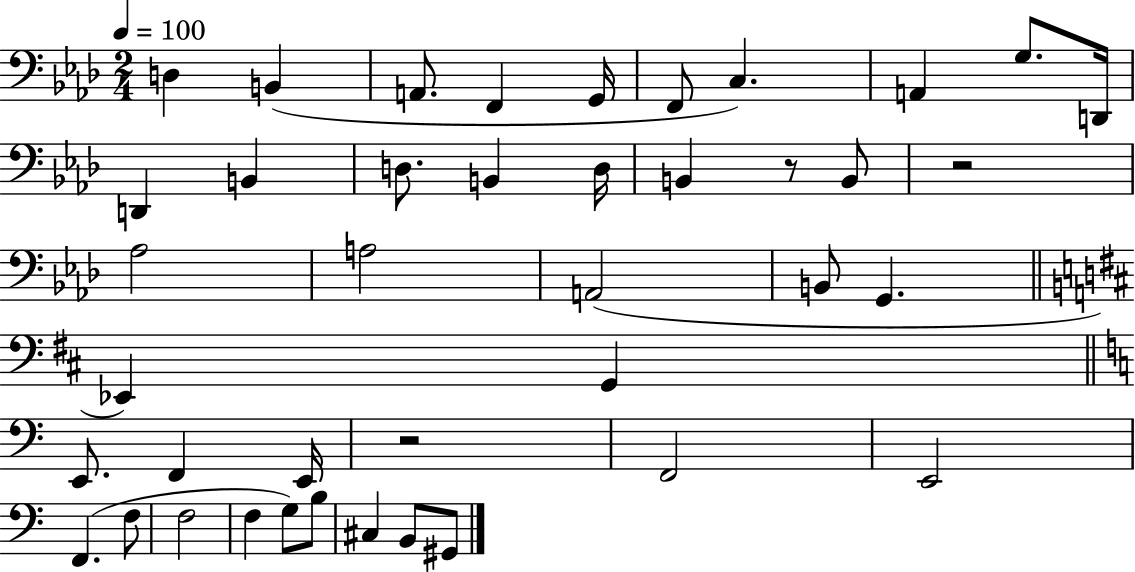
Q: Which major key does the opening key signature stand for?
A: Ab major